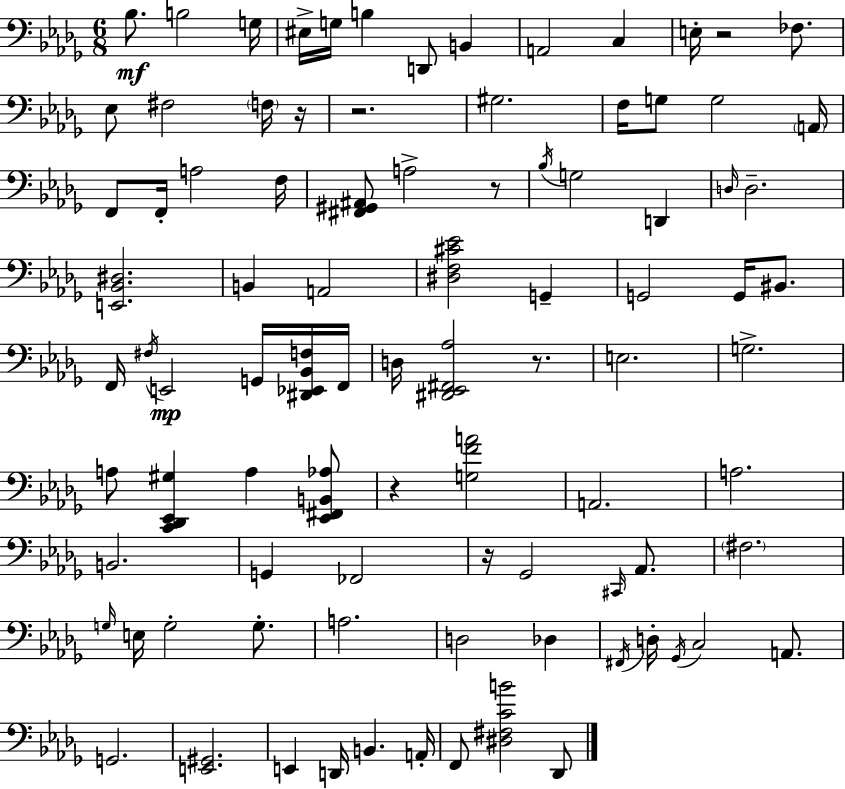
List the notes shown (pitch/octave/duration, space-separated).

Bb3/e. B3/h G3/s E#3/s G3/s B3/q D2/e B2/q A2/h C3/q E3/s R/h Fb3/e. Eb3/e F#3/h F3/s R/s R/h. G#3/h. F3/s G3/e G3/h A2/s F2/e F2/s A3/h F3/s [F#2,G#2,A#2]/e A3/h R/e {Bb3/s} G3/h D2/q {D3/s} D3/h. [E2,Bb2,D#3]/h. B2/q A2/h [D#3,F3,C#4,Eb4]/h G2/q G2/h G2/s B#2/e. F2/s {F#3/s} E2/h G2/s [D#2,Eb2,Bb2,F3]/s F2/s D3/s [D#2,Eb2,F#2,Ab3]/h R/e. E3/h. G3/h. A3/e [C2,Db2,Eb2,G#3]/q A3/q [Eb2,F#2,B2,Ab3]/e R/q [G3,F4,A4]/h A2/h. A3/h. B2/h. G2/q Fb2/h R/s Gb2/h {C#2/s} Ab2/e. F#3/h. {G3/s} E3/s G3/h G3/e. A3/h. D3/h Db3/q {F#2/s} D3/s {Gb2/s} C3/h A2/e. G2/h. [E2,G#2]/h. E2/q D2/s B2/q. A2/s F2/e [D#3,F#3,C4,B4]/h Db2/e